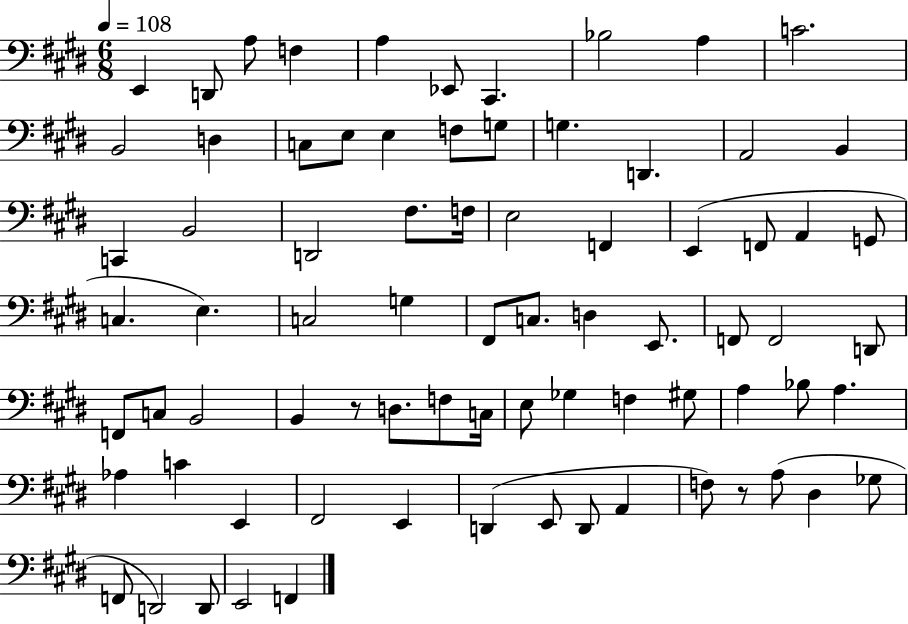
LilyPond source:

{
  \clef bass
  \numericTimeSignature
  \time 6/8
  \key e \major
  \tempo 4 = 108
  e,4 d,8 a8 f4 | a4 ees,8 cis,4. | bes2 a4 | c'2. | \break b,2 d4 | c8 e8 e4 f8 g8 | g4. d,4. | a,2 b,4 | \break c,4 b,2 | d,2 fis8. f16 | e2 f,4 | e,4( f,8 a,4 g,8 | \break c4. e4.) | c2 g4 | fis,8 c8. d4 e,8. | f,8 f,2 d,8 | \break f,8 c8 b,2 | b,4 r8 d8. f8 c16 | e8 ges4 f4 gis8 | a4 bes8 a4. | \break aes4 c'4 e,4 | fis,2 e,4 | d,4( e,8 d,8 a,4 | f8) r8 a8( dis4 ges8 | \break f,8 d,2) d,8 | e,2 f,4 | \bar "|."
}